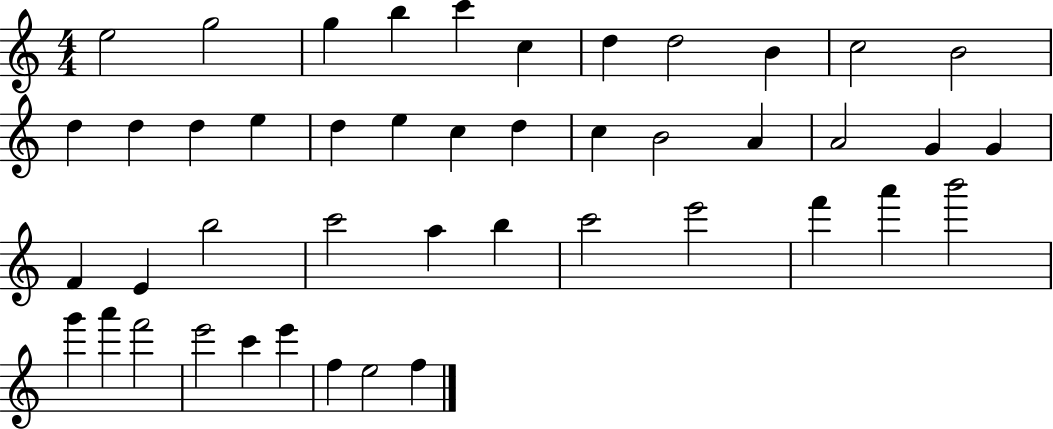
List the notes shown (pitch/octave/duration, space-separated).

E5/h G5/h G5/q B5/q C6/q C5/q D5/q D5/h B4/q C5/h B4/h D5/q D5/q D5/q E5/q D5/q E5/q C5/q D5/q C5/q B4/h A4/q A4/h G4/q G4/q F4/q E4/q B5/h C6/h A5/q B5/q C6/h E6/h F6/q A6/q B6/h G6/q A6/q F6/h E6/h C6/q E6/q F5/q E5/h F5/q